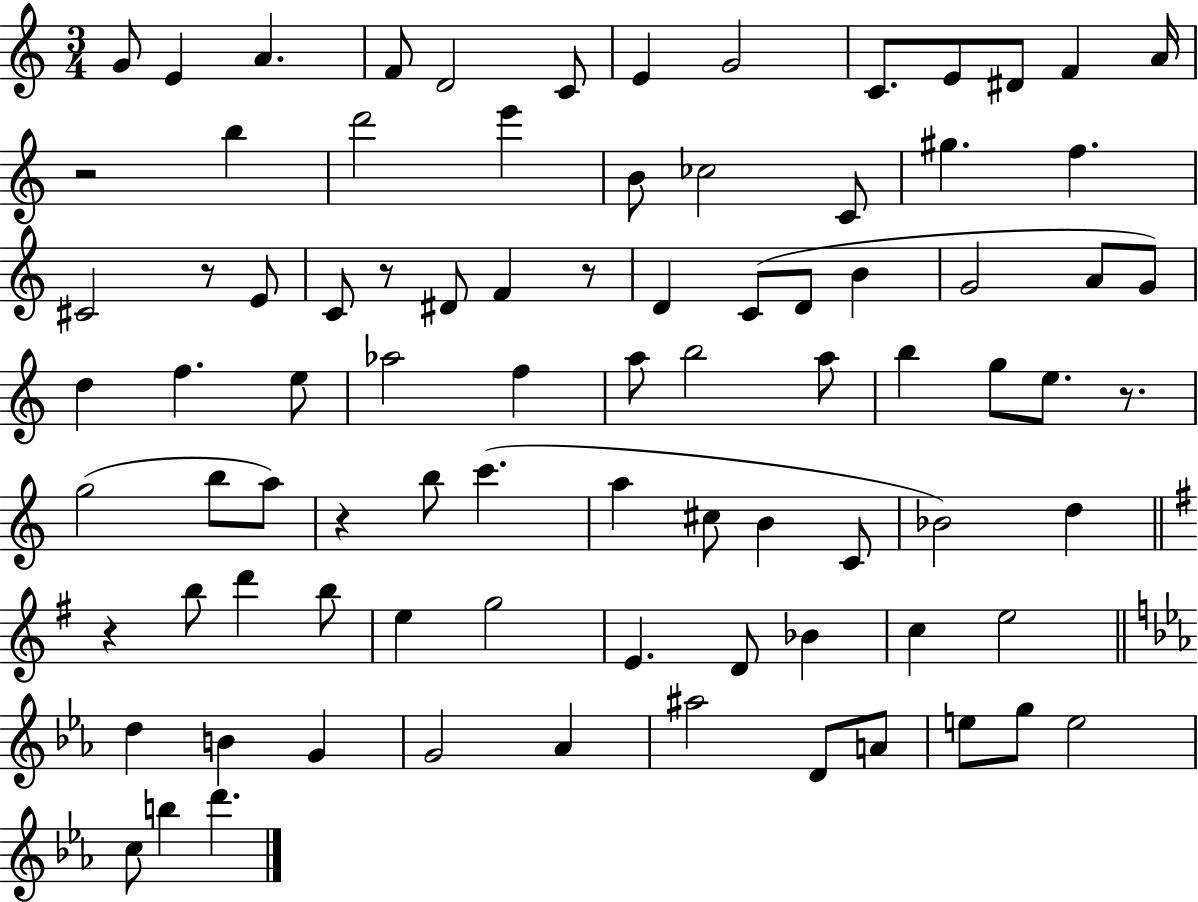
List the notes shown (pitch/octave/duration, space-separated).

G4/e E4/q A4/q. F4/e D4/h C4/e E4/q G4/h C4/e. E4/e D#4/e F4/q A4/s R/h B5/q D6/h E6/q B4/e Cb5/h C4/e G#5/q. F5/q. C#4/h R/e E4/e C4/e R/e D#4/e F4/q R/e D4/q C4/e D4/e B4/q G4/h A4/e G4/e D5/q F5/q. E5/e Ab5/h F5/q A5/e B5/h A5/e B5/q G5/e E5/e. R/e. G5/h B5/e A5/e R/q B5/e C6/q. A5/q C#5/e B4/q C4/e Bb4/h D5/q R/q B5/e D6/q B5/e E5/q G5/h E4/q. D4/e Bb4/q C5/q E5/h D5/q B4/q G4/q G4/h Ab4/q A#5/h D4/e A4/e E5/e G5/e E5/h C5/e B5/q D6/q.